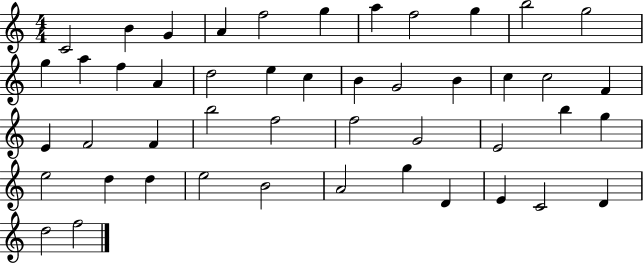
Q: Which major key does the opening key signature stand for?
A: C major